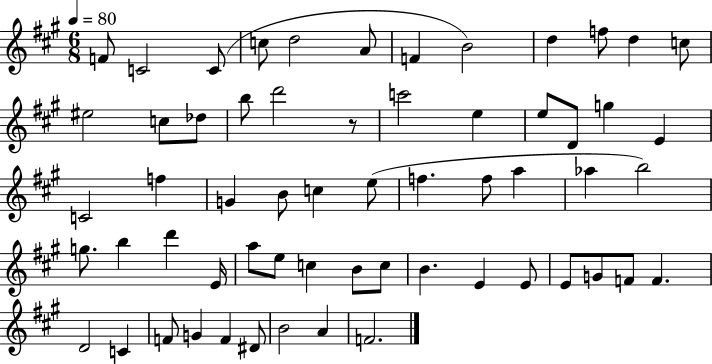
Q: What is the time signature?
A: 6/8